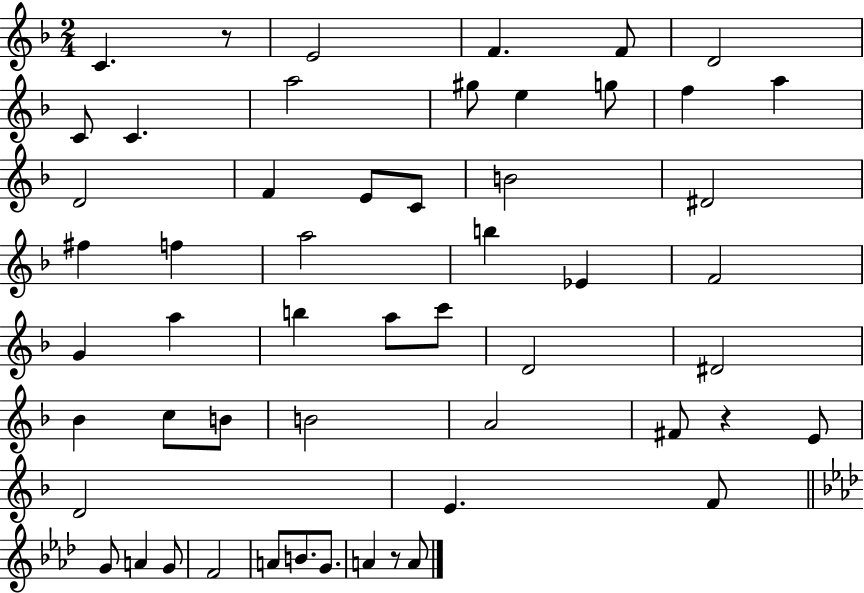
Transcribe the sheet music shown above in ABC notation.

X:1
T:
M:2/4
L:1/8
K:F
C3 z | E4 | F3 F | D4 |
C C3 | a4 | ^g e2 =g | f2 a2 |
D4 | F2 E C | =B4 | ^D4 |
^f2 =f2 | a4 | =b2 _E2 | F4 |
G2 a2 | =b2 a c' | D4 | ^D4 |
B2 c =B | =B4 | A4 | ^F z2 E |
D4 | E3 F ||
K:Ab
G =A2 G | F4 | =A =B3/2 G3/2 | =A2 z =A |]